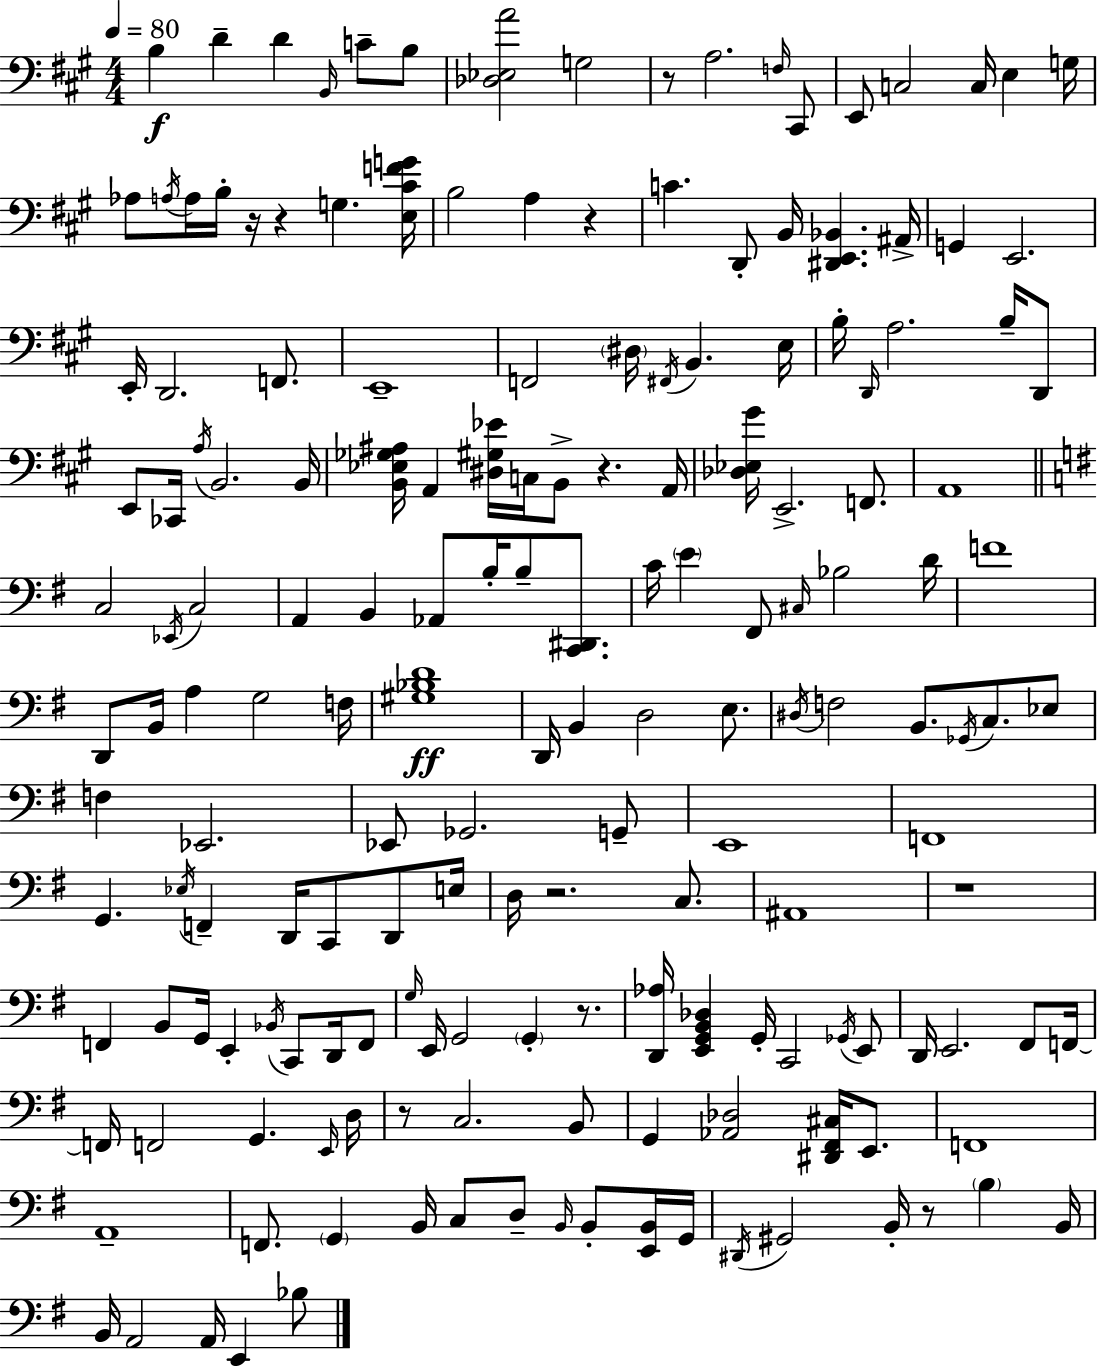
B3/q D4/q D4/q {B2/s} C4/e B3/e [Db3,Eb3,A4]/h G3/h R/e A3/h. {F3/s} C#2/e E2/e C3/h C3/s E3/q G3/s Ab3/e {A3/s} A3/s B3/s R/s R/q G3/q. [E3,C#4,F4,G4]/s B3/h A3/q R/q C4/q. D2/e B2/s [D#2,E2,Bb2]/q. A#2/s G2/q E2/h. E2/s D2/h. F2/e. E2/w F2/h D#3/s {F#2/s} B2/q. E3/s B3/s {D2/s} A3/h. B3/s D2/e E2/e Cb2/s {A3/s} B2/h. B2/s [B2,Eb3,Gb3,A#3]/s A2/q [D#3,G#3,Eb4]/s C3/s B2/e R/q. A2/s [Db3,Eb3,G#4]/s E2/h. F2/e. A2/w C3/h {Eb2/s} C3/h A2/q B2/q Ab2/e B3/s B3/e [C2,D#2]/e. C4/s E4/q F#2/e {C#3/s} Bb3/h D4/s F4/w D2/e B2/s A3/q G3/h F3/s [G#3,Bb3,D4]/w D2/s B2/q D3/h E3/e. {D#3/s} F3/h B2/e. {Gb2/s} C3/e. Eb3/e F3/q Eb2/h. Eb2/e Gb2/h. G2/e E2/w F2/w G2/q. {Eb3/s} F2/q D2/s C2/e D2/e E3/s D3/s R/h. C3/e. A#2/w R/w F2/q B2/e G2/s E2/q {Bb2/s} C2/e D2/s F2/e {G3/s} E2/s G2/h G2/q R/e. [D2,Ab3]/s [E2,G2,B2,Db3]/q G2/s C2/h {Gb2/s} E2/e D2/s E2/h. F#2/e F2/s F2/s F2/h G2/q. {E2/s} D3/s R/e C3/h. B2/e G2/q [Ab2,Db3]/h [D#2,F#2,C#3]/s E2/e. F2/w A2/w F2/e. G2/q B2/s C3/e D3/e {B2/s} B2/e [E2,B2]/s G2/s {D#2/s} G#2/h B2/s R/e B3/q B2/s B2/s A2/h A2/s E2/q Bb3/e